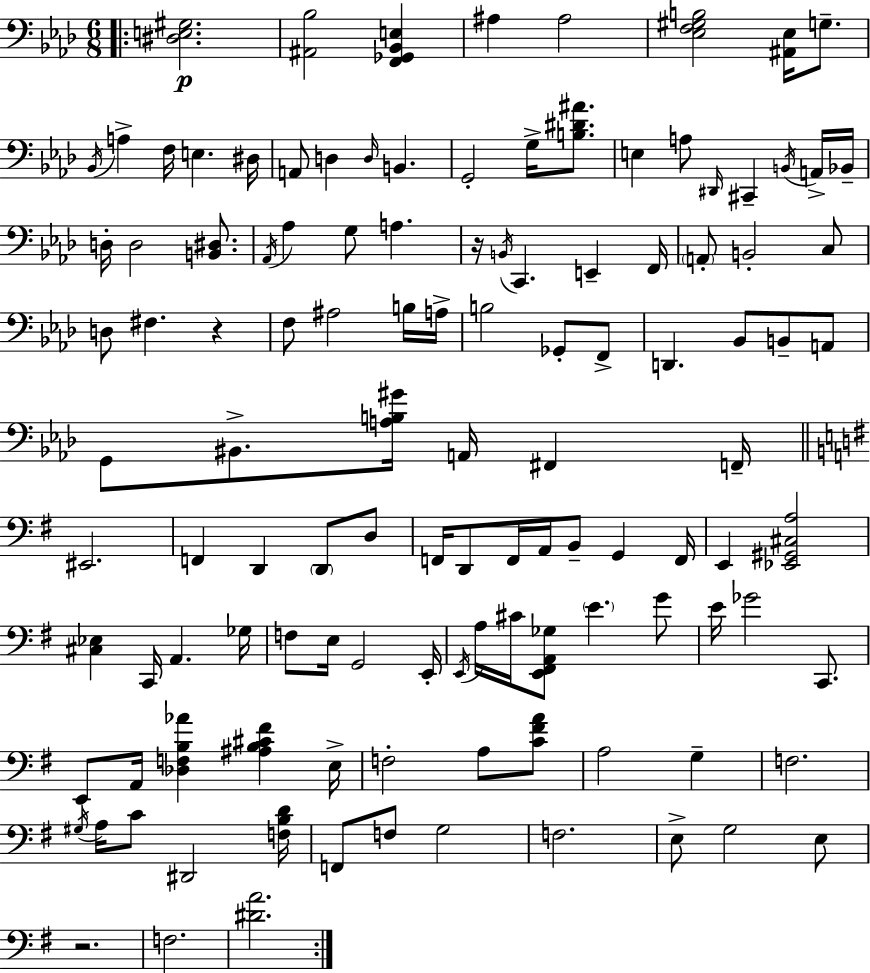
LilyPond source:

{
  \clef bass
  \numericTimeSignature
  \time 6/8
  \key aes \major
  \repeat volta 2 { \bar ".|:" <dis e gis>2.\p | <ais, bes>2 <f, ges, bes, e>4 | ais4 ais2 | <ees f gis b>2 <ais, ees>16 g8.-- | \break \acciaccatura { bes,16 } a4-> f16 e4. dis16 | a,8 d4 \grace { d16 } b,4. | g,2-. g16-> <b dis' ais'>8. | e4 a8 \grace { dis,16 } cis,4-- \acciaccatura { b,16 } a,16-> bes,16-- | \break d16-. d2 <b, dis>8. | \acciaccatura { aes,16 } aes4 g8 a4. | r16 \acciaccatura { b,16 } c,4. e,4-- f,16 | \parenthesize a,8-. b,2-. c8 | \break d8 fis4. r4 | f8 ais2 b16 a16-> | b2 ges,8-. f,8-> | d,4. bes,8 b,8-- a,8 | \break g,8 bis,8.-> <a b gis'>16 a,16 fis,4 f,16-- | \bar "||" \break \key g \major eis,2. | f,4 d,4 \parenthesize d,8 d8 | f,16 d,8 f,16 a,16 b,8-- g,4 f,16 | e,4 <ees, gis, cis a>2 | \break <cis ees>4 c,16 a,4. ges16 | f8 e16 g,2 e,16-. | \acciaccatura { e,16 } a16 cis'16 <e, fis, a, ges>8 \parenthesize e'4. g'8 | e'16 ges'2 c,8. | \break e,8 a,16 <des f b aes'>4 <ais b cis' fis'>4 e16-> | f2-. a8 <c' fis' a'>8 | a2 g4-- | f2. | \break \acciaccatura { gis16 } a16 c'8 dis,2 <f b d'>16 | f,8 f8 g2 | f2. | e8-> g2 e8 | \break r2. | f2. | <dis' a'>2. | }
}